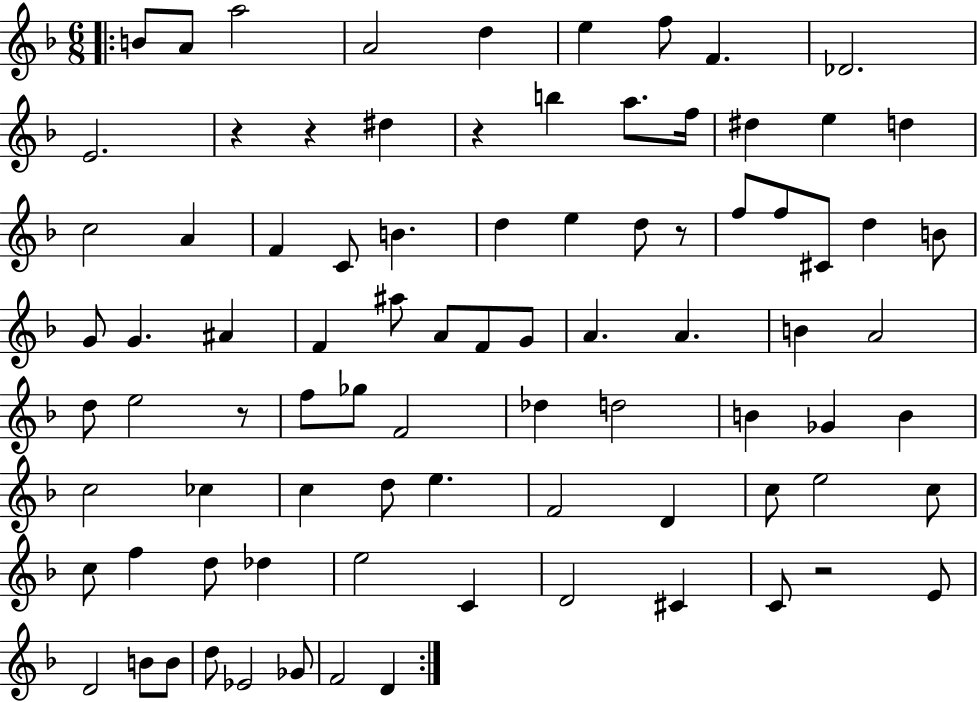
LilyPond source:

{
  \clef treble
  \numericTimeSignature
  \time 6/8
  \key f \major
  \repeat volta 2 { \bar ".|:" b'8 a'8 a''2 | a'2 d''4 | e''4 f''8 f'4. | des'2. | \break e'2. | r4 r4 dis''4 | r4 b''4 a''8. f''16 | dis''4 e''4 d''4 | \break c''2 a'4 | f'4 c'8 b'4. | d''4 e''4 d''8 r8 | f''8 f''8 cis'8 d''4 b'8 | \break g'8 g'4. ais'4 | f'4 ais''8 a'8 f'8 g'8 | a'4. a'4. | b'4 a'2 | \break d''8 e''2 r8 | f''8 ges''8 f'2 | des''4 d''2 | b'4 ges'4 b'4 | \break c''2 ces''4 | c''4 d''8 e''4. | f'2 d'4 | c''8 e''2 c''8 | \break c''8 f''4 d''8 des''4 | e''2 c'4 | d'2 cis'4 | c'8 r2 e'8 | \break d'2 b'8 b'8 | d''8 ees'2 ges'8 | f'2 d'4 | }
}